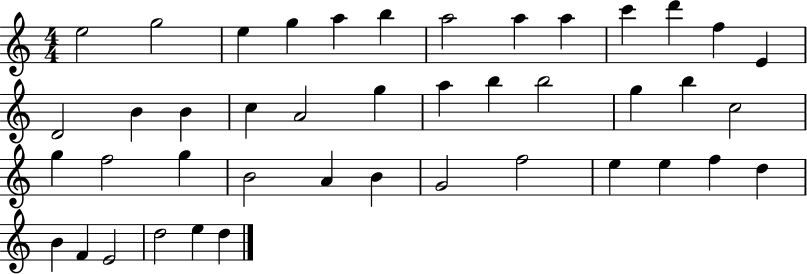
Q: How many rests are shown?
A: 0